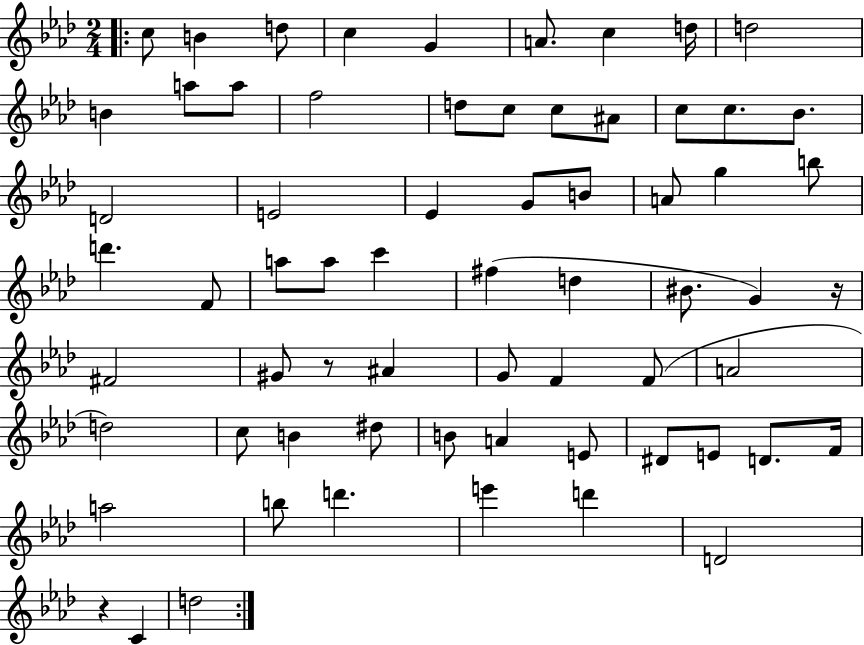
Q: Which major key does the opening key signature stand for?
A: Ab major